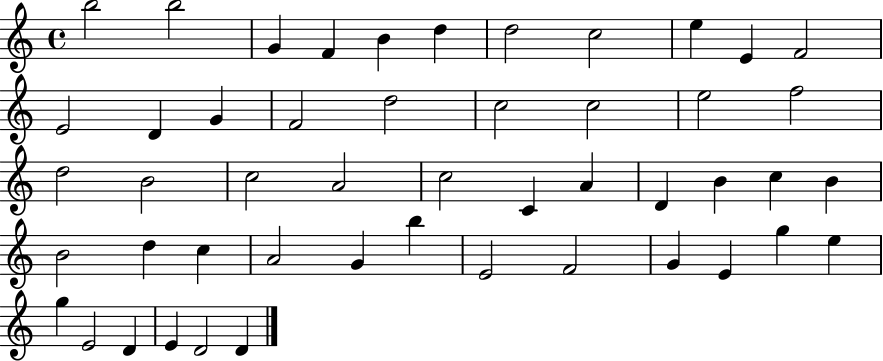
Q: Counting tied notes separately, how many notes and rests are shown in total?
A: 49